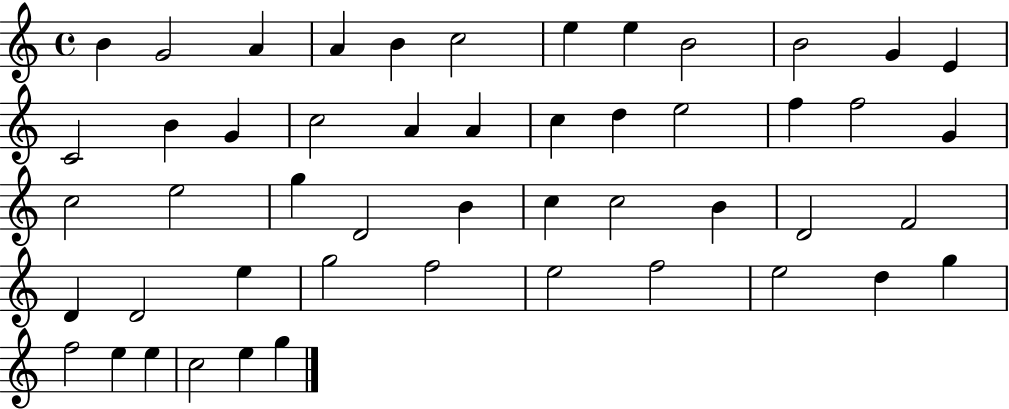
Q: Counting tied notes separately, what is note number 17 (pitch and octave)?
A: A4